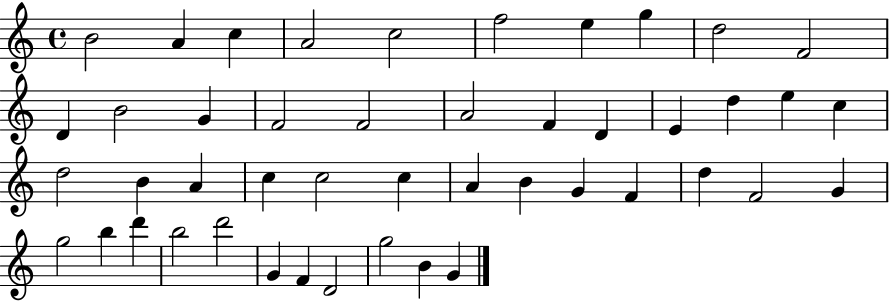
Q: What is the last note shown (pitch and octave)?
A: G4